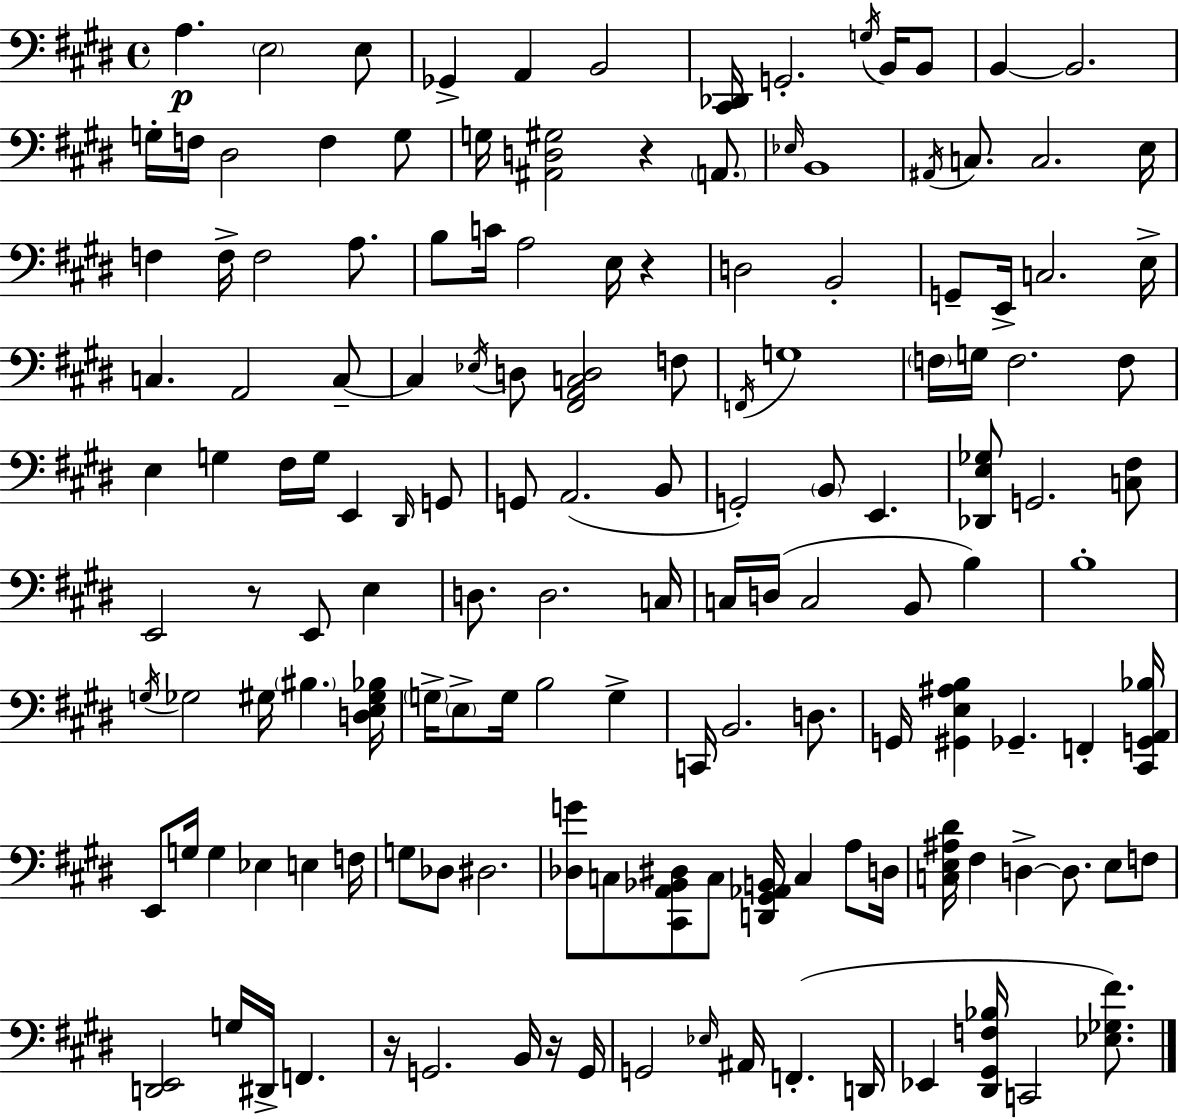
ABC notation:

X:1
T:
M:C
L:1/8
K:E clef=bass
!p!A,3 E,4 E, | !accent!_G,,2 A,,2 B,,4 | [C,,_D,,]/2 .=G,,6 {/=G,/2} B,,/2 B,, | B,,2- B,,6 |
.=G,/2 =F,/2 D,4 =F,2 =G, | =G,/2 [^A,,=D,^G,]4 z2 =A,,3/2 | {_E,/2} B,,8 | {/^A,,/2} =C,3/2 =C,6 E,/2 |
=F,2 !accent!=F,/2 =F,4 A,3/2 | B, =C/2 A,4 E,/2 z2 | =D,4 .B,,4 | !tenuto!=G,, !accent!E,,/2 =C,6 !accent!E,/2 |
=C,3 A,,4 !tenuto!=C,- | =C,2 {/_E,/2} =D, [F,,A,,=C,=D,]4 =F, | {/=F,,/2} =G,8 | =F,/2 =G,/2 =F,6 =F, |
E,2 =G,2 F,/2 =G,/2 E,,2 {D,,/2} =G,, | =G,, (A,,6 B,, | .=G,,4) B,, E,,3 | [_D,,E,_G,] =G,,6 [=C,F,] |
E,,4 z E,, E,2 | =D,3/2 =D,6 =C,/2 | =C,/2 (=D,/2 =C,4 B,, B,2) | .B,8 |
{/=G,/2} _G,4 ^G,/2 ^B,3 [=D,E,^G,_B,]/2 | !accent!=G,/2 !accent!E, =G,/2 B,4 !accent!=G,2 | =C,,/2 B,,6 =D,3/2 | =G,,/2 [^G,,E,^A,B,]2 !tenuto!_G,,3 .=F,,2 [C,,=G,,=A,,_B,]/2 |
E,, =G,/2 =G,2 _E,2 =E,2 =F,/2 | =G, _D, ^D,6 | [_D,=G] =C, [^C,,A,,_B,,^D,] =C, [=D,,^G,,_A,,=B,,]/2 =C,2 =A, =D,/2 | [=C,E,^A,D]/2 F,2 !accent!=D,2- =D,3/2 E, =F, |
[=D,,E,,]4 =G,/2 !accent!^D,,/2 =F,,3 | z/2 =G,,6 B,,/2 z/2 =G,,/2 | =G,,4 {_E,/2} ^A,,/2 (.=F,,3 =D,,/2 | _E,,2 [D,,G,,=F,_B,]/2 =C,,4 [_E,_G,^F]3/2) |]